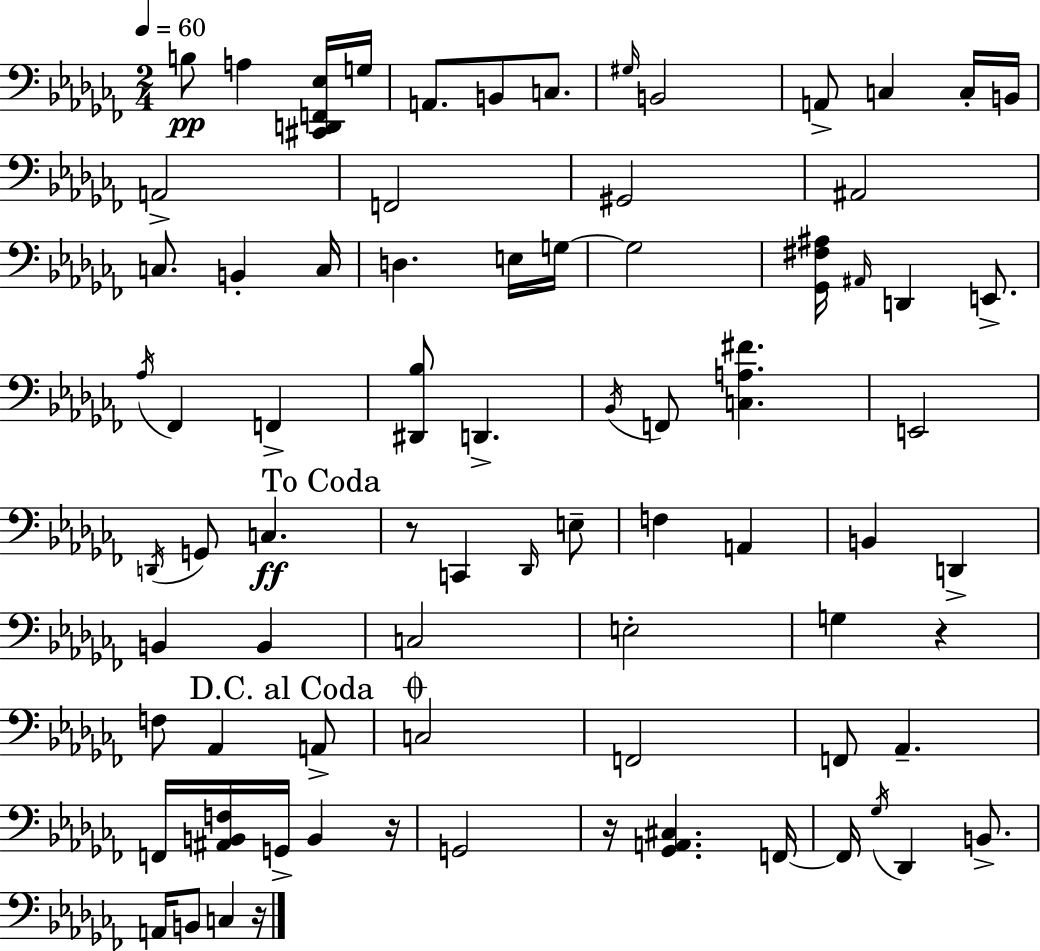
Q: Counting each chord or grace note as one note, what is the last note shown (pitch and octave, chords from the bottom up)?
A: C3